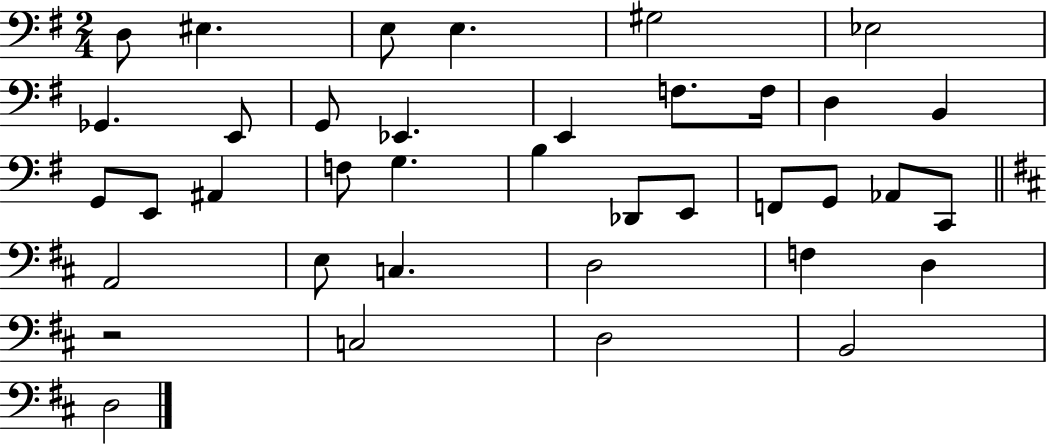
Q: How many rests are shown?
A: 1